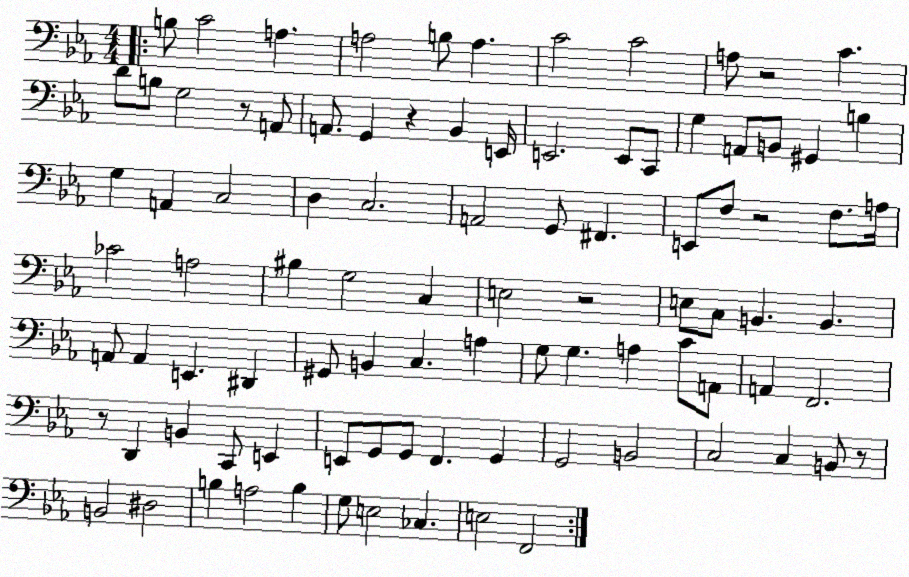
X:1
T:
M:4/4
L:1/8
K:Eb clef=bass
|: =B, C4 =A,3 | =A,4 =B, =A,3 | C4 C4 | =A, z4 C3 |
D =B, G,4 z =A,, | =A,,3/2 G,,2 z2 B,,2 =E,,/2 | =E,,6 =E,, C,, | G,2 =A,, =B,, ^G,,2 =B,2 |
G,2 =A,,2 C,4 | D,2 C,6 | =A,,4 G,, ^F,,3 | =E,, F, z4 F,3/2 =A,/2 |
_C4 =A,4 | ^B,2 G,4 C,2 | =E,4 z4 | =E, C, =B,,3 =B,,3 |
=A,, =A,,2 =E,,3 ^D,,2 | ^G,, =B,,2 C,3 =A,2 | G, G,3 =A,2 C =A,, | =A,,2 F,,6 |
z D,,2 =B,,2 C,, =E,,2 | =E,, G,, G,, F,,3 G,,2 | G,,4 =B,,4 | C,4 C,2 =B,, z |
=B,,4 ^D,4 | =B,2 =A,4 =B,2 | G, =E,4 _C,3 | =E,4 F,,4 :|